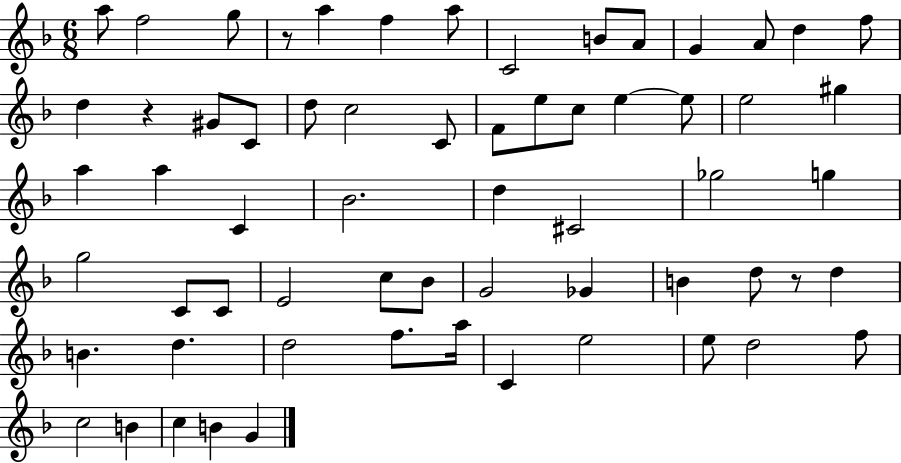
A5/e F5/h G5/e R/e A5/q F5/q A5/e C4/h B4/e A4/e G4/q A4/e D5/q F5/e D5/q R/q G#4/e C4/e D5/e C5/h C4/e F4/e E5/e C5/e E5/q E5/e E5/h G#5/q A5/q A5/q C4/q Bb4/h. D5/q C#4/h Gb5/h G5/q G5/h C4/e C4/e E4/h C5/e Bb4/e G4/h Gb4/q B4/q D5/e R/e D5/q B4/q. D5/q. D5/h F5/e. A5/s C4/q E5/h E5/e D5/h F5/e C5/h B4/q C5/q B4/q G4/q